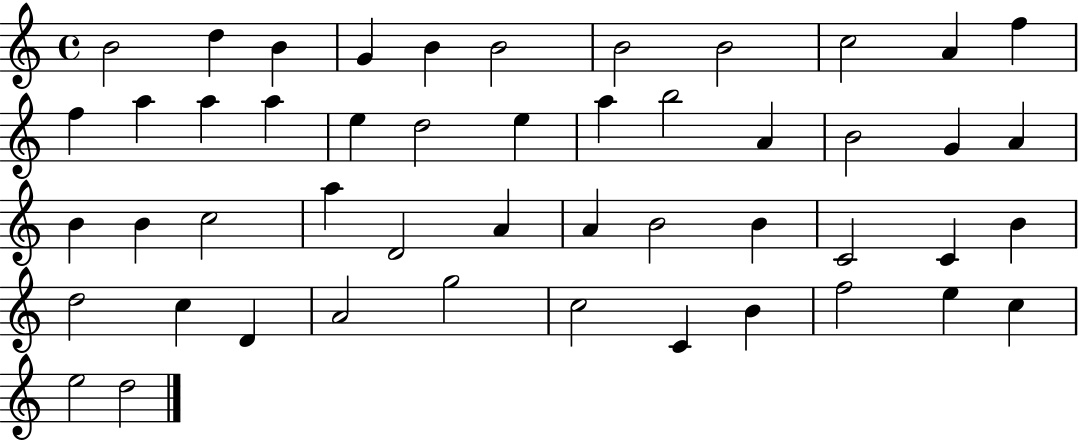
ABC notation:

X:1
T:
M:C
L:1/8
K:C
B4 d2 B2 | G2 B2 B4 | B4 B4 | c4 A2 f2 |
f2 a2 a2 a2 | e2 d4 e2 | a2 b4 A2 | B4 G2 A2 |
B2 B2 c4 | a2 D4 A2 | A2 B4 B2 | C4 C2 B2 |
d4 c2 D2 | A4 g4 | c4 C2 B2 | f4 e2 c2 |
e4 d4 |]